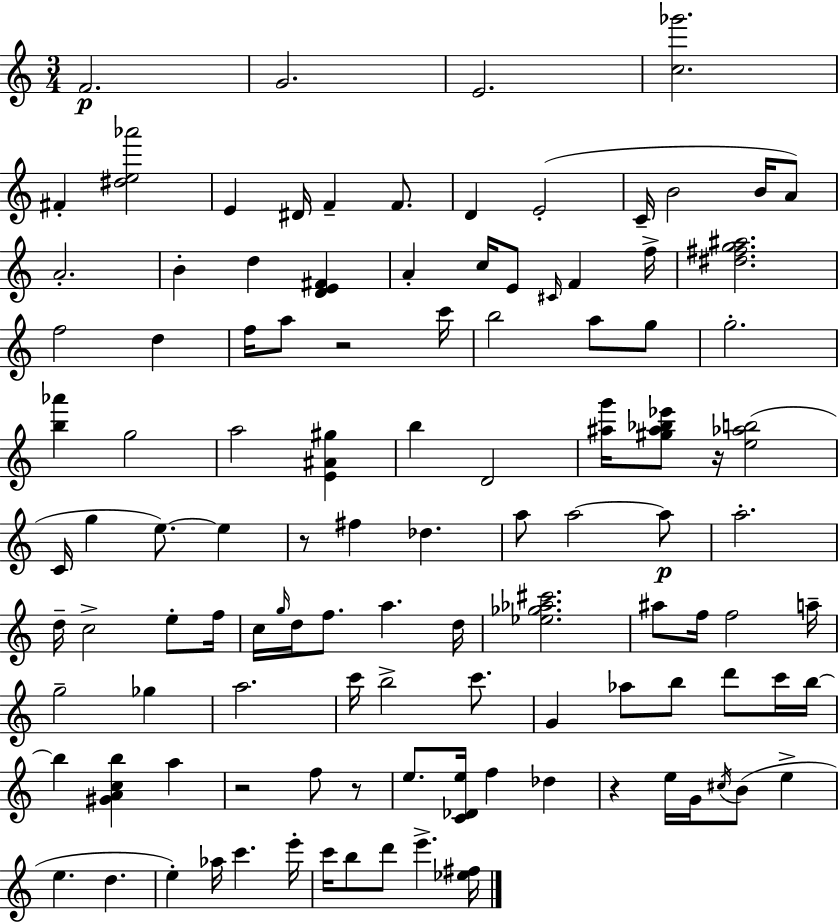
X:1
T:
M:3/4
L:1/8
K:Am
!p!F6 | G6 | E6 | [c_g']6 |
.^F2 [^de_a']4 | E2 ^D/2 !tenuto!F2 F3/2 | D2 (.E4 | !tenuto!C/2 B4 B/2 A) |
.A6 | .B2 d2 [DE^F]2 | .A2 c/2 E {^C/2} F2 !accent!f/2 | [^d^fg^a]6 |
f4 d2 | f/2 a z4 c'/2 | b4 a g | .g6 |
[b_a']2 g4 | a4 [E^A^g]2 | b2 D4 | [^ag']/2 [^g^a_b_e'] z/2 ([=e_a=b]4 |
C/2 g2 e3/2-) e2 | z ^f2 _d3 | a a4- !p!a | .a6 |
!tenuto!d/2 !accent!c4 .e f/2 | c/2 {g/2} d/2 f3/2 a3 d/2 | [_e_g_a^c']6 | ^a f/2 f4 !tenuto!=a/2 |
!tenuto!g4 _g2 | a6 | c'/2 !accent!b4 c'3/2 | G2 _a b d' c'/2 b/2- |
b2 [^GAcb]2 a2 | z4 f z | e3/2 [C_De]/2 f2 _d2 | z2 e/2 G/2 {/^c/2} (B !accent!e2 |
e3 d3 | .e2) _a/2 c'3 .e'/2 | c'/2 b d' !accent!e'3 [_e^f]/2 |]